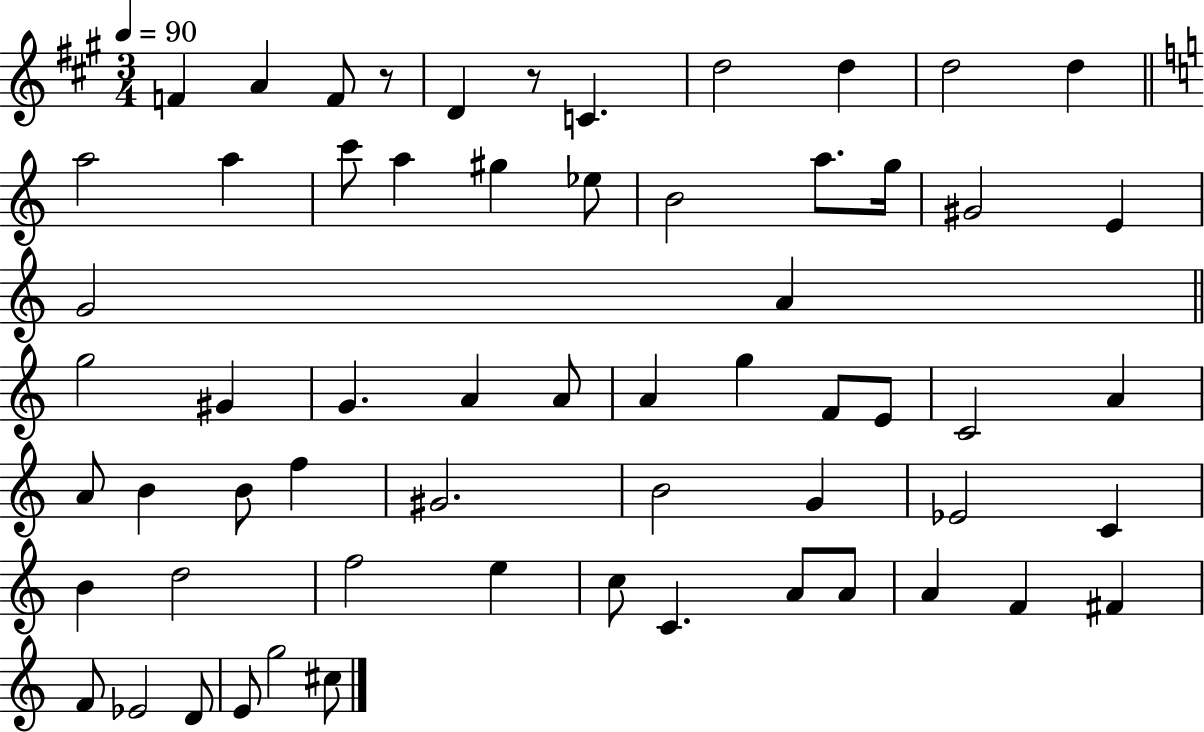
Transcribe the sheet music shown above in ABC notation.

X:1
T:
M:3/4
L:1/8
Q:1/4=90
K:A
=F2 A2 =F z | D2 z =C3 | d4 d2 | d4 d2 ||
K:C
a4 a2 | c' a2 ^g2 _e | B4 a3/2 g/2 | ^G4 E2 |
G4 A2 ||
K:Am
g4 ^G2 | G3 A2 A | A2 g2 F E | C4 A2 |
A B2 B f2 | ^G6 | B4 G2 | _E4 C2 |
B2 d4 | f4 e2 | c C3 A A | A2 F2 ^F2 |
F _E4 D | E g4 ^c |]